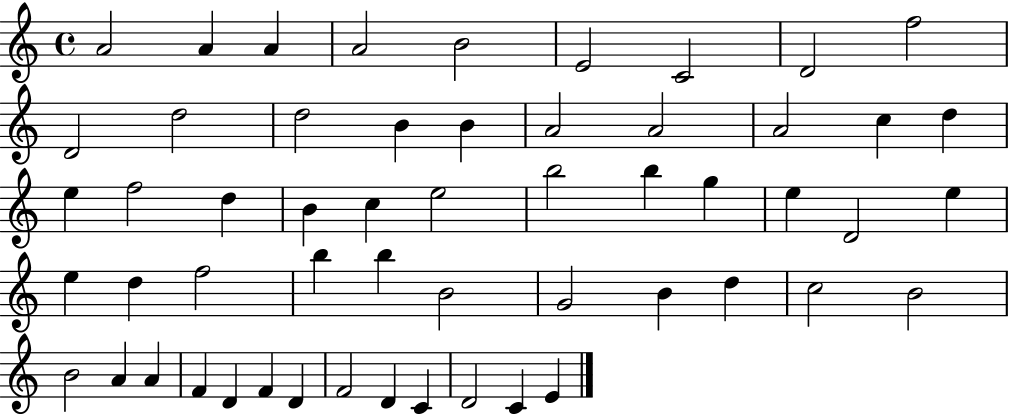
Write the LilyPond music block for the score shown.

{
  \clef treble
  \time 4/4
  \defaultTimeSignature
  \key c \major
  a'2 a'4 a'4 | a'2 b'2 | e'2 c'2 | d'2 f''2 | \break d'2 d''2 | d''2 b'4 b'4 | a'2 a'2 | a'2 c''4 d''4 | \break e''4 f''2 d''4 | b'4 c''4 e''2 | b''2 b''4 g''4 | e''4 d'2 e''4 | \break e''4 d''4 f''2 | b''4 b''4 b'2 | g'2 b'4 d''4 | c''2 b'2 | \break b'2 a'4 a'4 | f'4 d'4 f'4 d'4 | f'2 d'4 c'4 | d'2 c'4 e'4 | \break \bar "|."
}